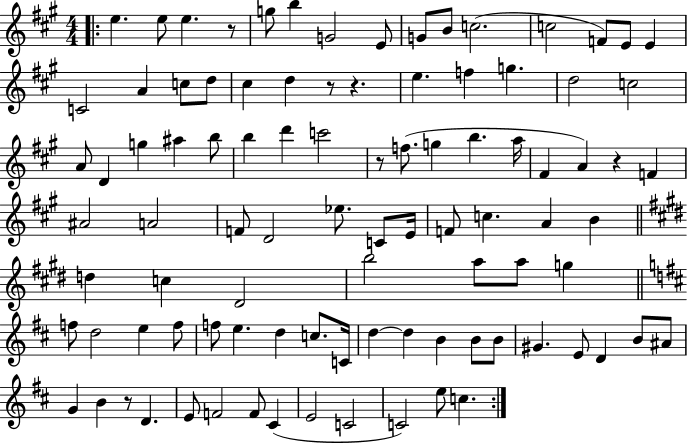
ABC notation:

X:1
T:
M:4/4
L:1/8
K:A
|: e3 e e3 z | =g b2 =G4 E | =G B (=c6 | =c4 =F) E E2 |
=C4 A2 =c d | c2 d2 z z3 | e3 =f2 =g3 | d4 =c4 |
A D2 =g2 ^a2 b | b2 d'2 =c'4 | z (=f3/2 =g2 b3 a/2 | F2 A2) z2 =F2 |
^A4 =A4 | =F D4 _e3/2 =C =E/2 | =F =c3 A2 B2 ||
K:E
=d2 =c2 ^D4 | b4 a a =g2 ||
K:D
=f d4 e2 =f | =f e3 d2 =c3/2 =C/2 | d2- d2 B2 B B | ^G3 E D2 B ^A |
G2 B2 z D3 | E =F4 =F (C2 | E4 =C4 | =C4) e =c3 :|